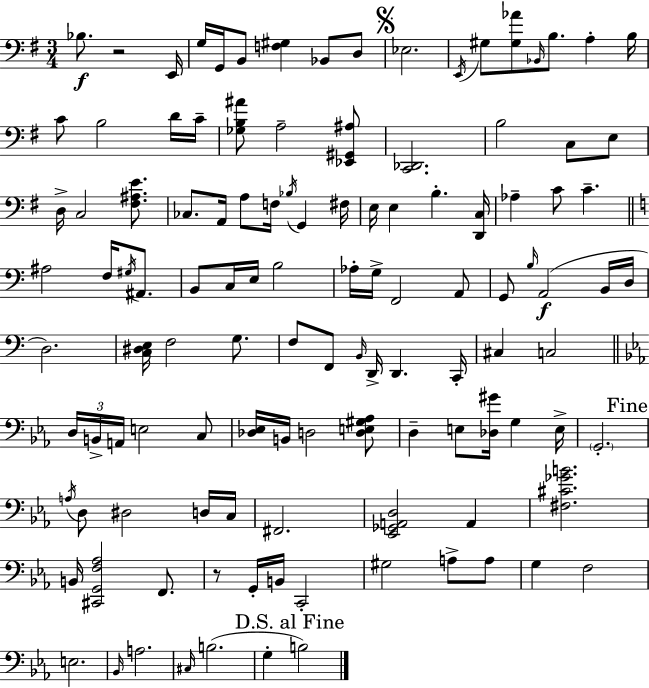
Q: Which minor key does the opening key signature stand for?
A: E minor